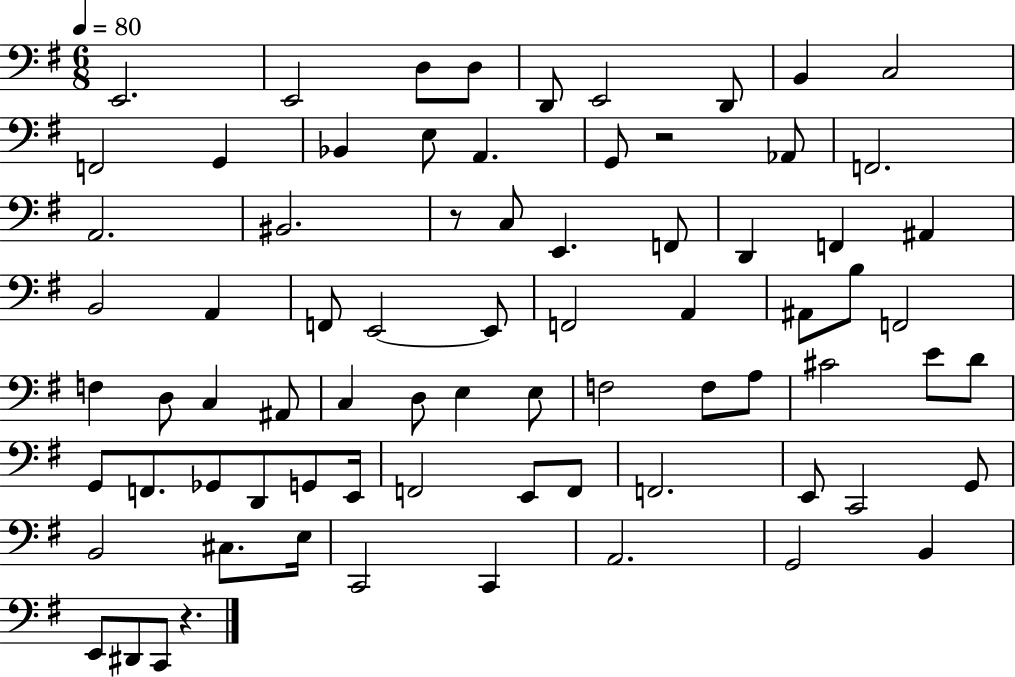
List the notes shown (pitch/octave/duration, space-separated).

E2/h. E2/h D3/e D3/e D2/e E2/h D2/e B2/q C3/h F2/h G2/q Bb2/q E3/e A2/q. G2/e R/h Ab2/e F2/h. A2/h. B#2/h. R/e C3/e E2/q. F2/e D2/q F2/q A#2/q B2/h A2/q F2/e E2/h E2/e F2/h A2/q A#2/e B3/e F2/h F3/q D3/e C3/q A#2/e C3/q D3/e E3/q E3/e F3/h F3/e A3/e C#4/h E4/e D4/e G2/e F2/e. Gb2/e D2/e G2/e E2/s F2/h E2/e F2/e F2/h. E2/e C2/h G2/e B2/h C#3/e. E3/s C2/h C2/q A2/h. G2/h B2/q E2/e D#2/e C2/e R/q.